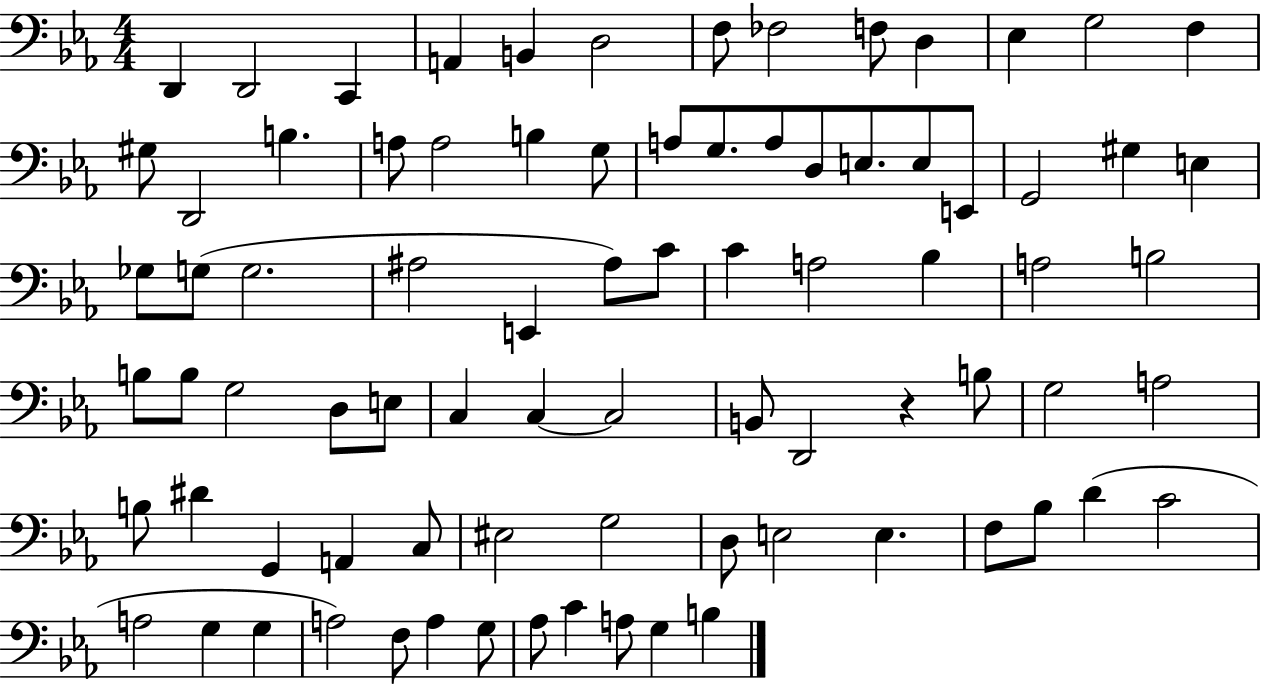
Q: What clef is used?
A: bass